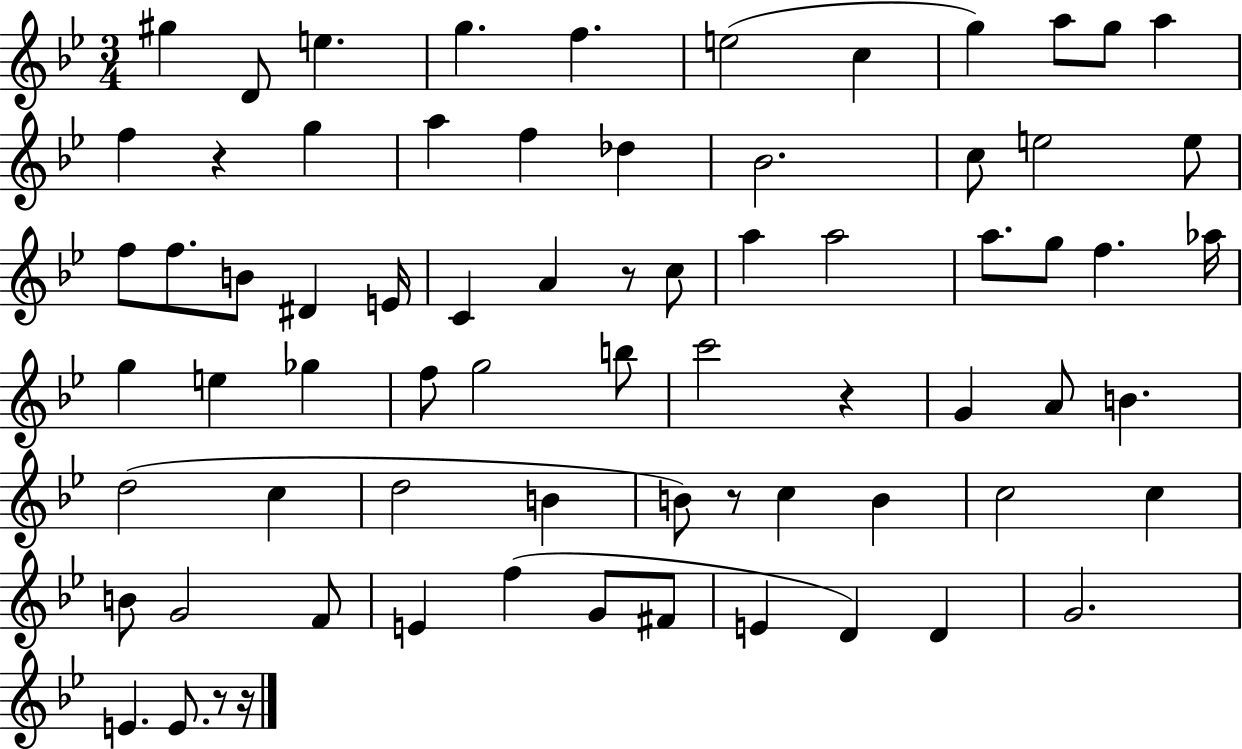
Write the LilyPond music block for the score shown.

{
  \clef treble
  \numericTimeSignature
  \time 3/4
  \key bes \major
  gis''4 d'8 e''4. | g''4. f''4. | e''2( c''4 | g''4) a''8 g''8 a''4 | \break f''4 r4 g''4 | a''4 f''4 des''4 | bes'2. | c''8 e''2 e''8 | \break f''8 f''8. b'8 dis'4 e'16 | c'4 a'4 r8 c''8 | a''4 a''2 | a''8. g''8 f''4. aes''16 | \break g''4 e''4 ges''4 | f''8 g''2 b''8 | c'''2 r4 | g'4 a'8 b'4. | \break d''2( c''4 | d''2 b'4 | b'8) r8 c''4 b'4 | c''2 c''4 | \break b'8 g'2 f'8 | e'4 f''4( g'8 fis'8 | e'4 d'4) d'4 | g'2. | \break e'4. e'8. r8 r16 | \bar "|."
}